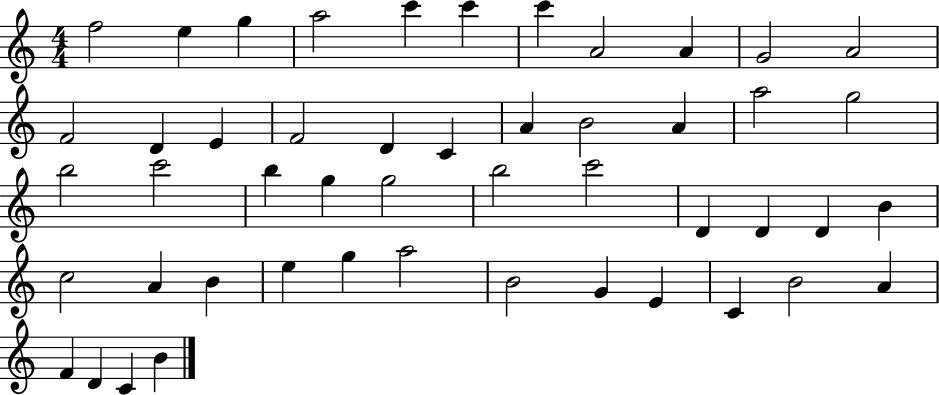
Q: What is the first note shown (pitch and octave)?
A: F5